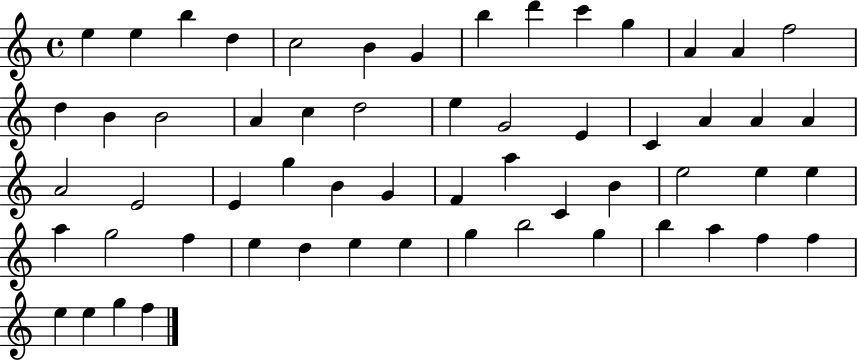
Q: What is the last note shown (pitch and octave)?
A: F5